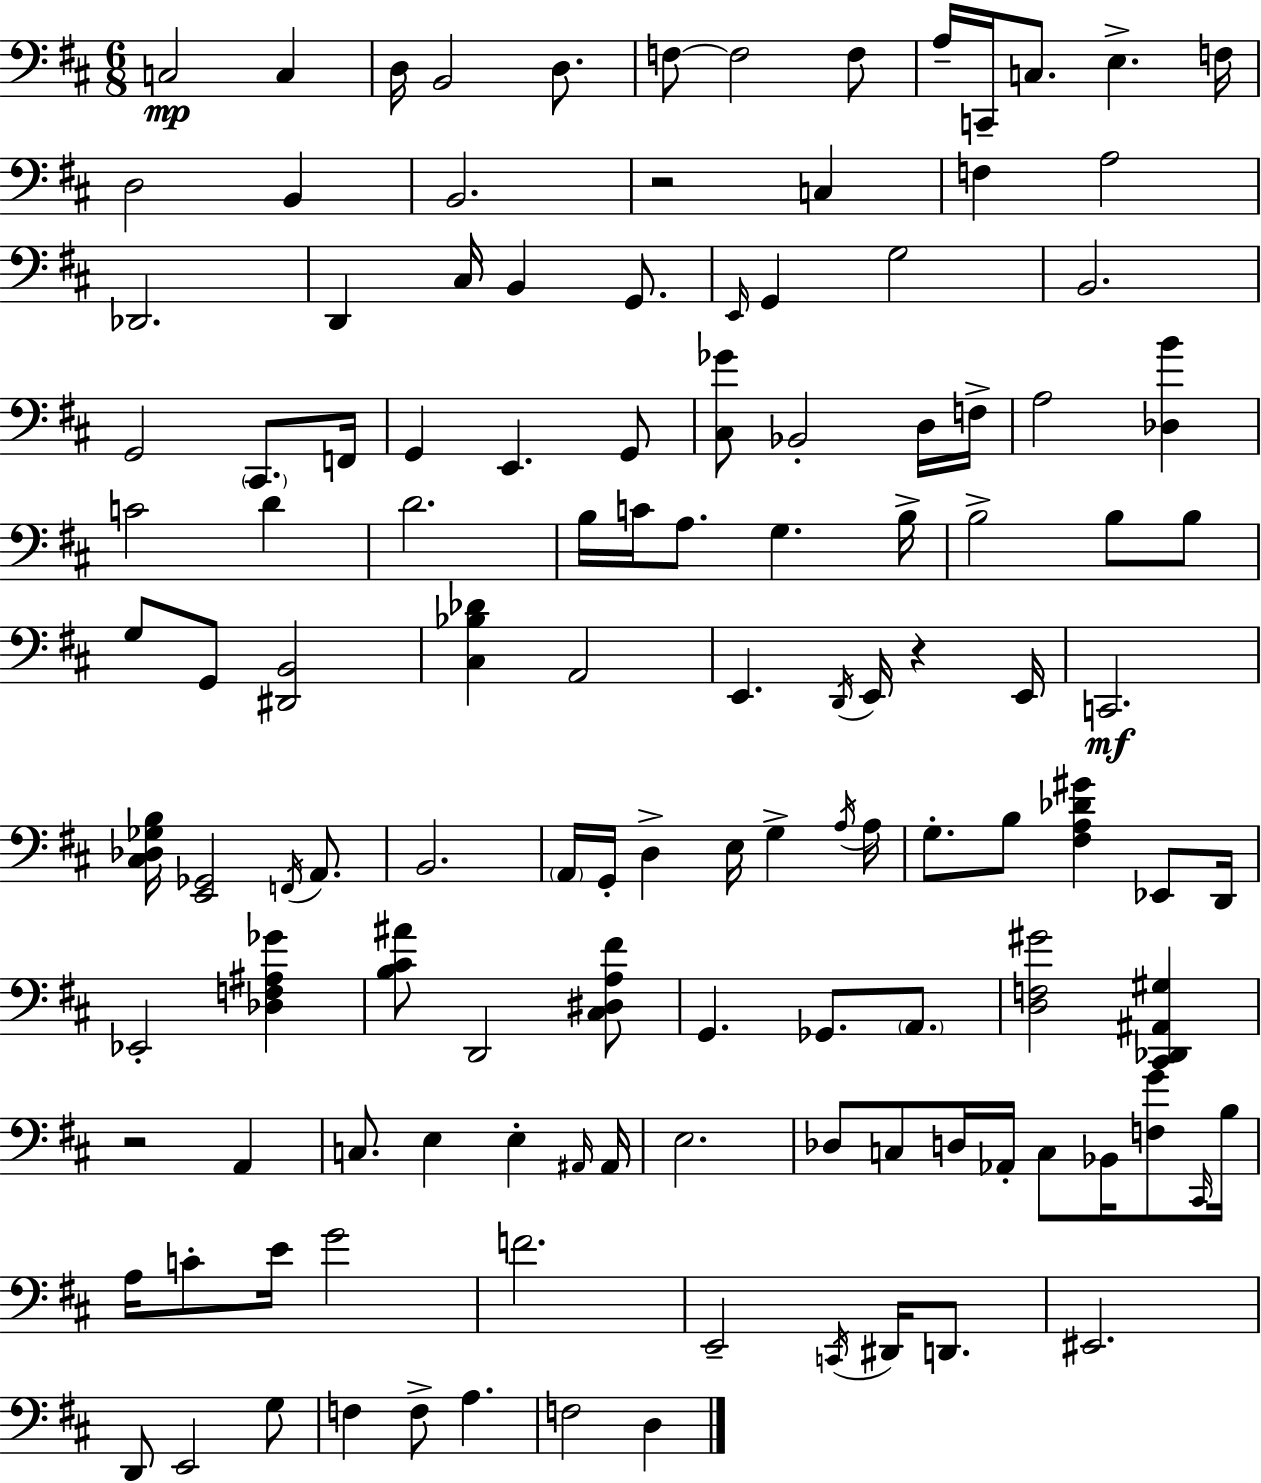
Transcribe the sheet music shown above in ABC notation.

X:1
T:
M:6/8
L:1/8
K:D clef=bass
!mp!=C,4 =C,2 | D,/2 B,,4 D,3/2 | =F,- =F,4 =F, | !tenuto!A,/2 !tenuto!=C,,/2 =C,3/2 !accent!E,3 =F,/2 |
D,4 B,,2 | B,,6 | z4 =C,2 | =F,2 A,4 |
_D,,6 | D,,2 C,/2 B,,2 G,,3/2 | {E,,/2} G,,2 G,4 | B,,6 |
G,,4 C,,3/2 =F,,/2 | G,,2 E,,3 G,, | [C,_G] ._B,,4 D,/2 !accent!=F,/2 | A,4 [_D,B]2 |
=C4 D2 | D6 | B,/2 =C/2 A,3/2 G,3 !accent!B,/2 | !accent!B,4 B, B, |
G, G,, [^D,,B,,]4 | [C,_B,_D]2 A,,4 | E,,3 {/D,,/2} E,,/2 z2 E,,/2 | !mf!=C,,6 |
[C,_D,_G,B,]/2 [E,,_G,,]4 {/=F,,/2} A,,3/2 | B,,6 | A,,/2 .G,,/2 !accent!D,2 E,/2 !accent!G,2 {/A,/2} A,/2 | .G,3/2 B, [F,A,_D^G]2 _E,, =D,,/2 |
._E,,4 [_D,=F,^A,_G]2 | [B,C^A] D,,4 [C,^D,=A,F] | G,,3 _G,,3/2 A,,3/2 | [D,=F,^G]4 [C,,_D,,^A,,^G,]2 |
z4 A,,2 | =C,3/2 E,2 .E,2 {^A,,/2} ^A,,/2 | E,6 | _D, =C, =D,/2 ._A,,/2 =C, _B,,/2 [=F,G] {^C,,/2} =B,/2 |
A,/2 .=C E/2 G4 | =F6 | !tenuto!E,,4 {/=C,,/2} ^D,,/2 =D,,3/2 | ^E,,6 |
D,, E,,4 G, | =F,2 !accent!=F, A,3 | =F,4 D,2 |]